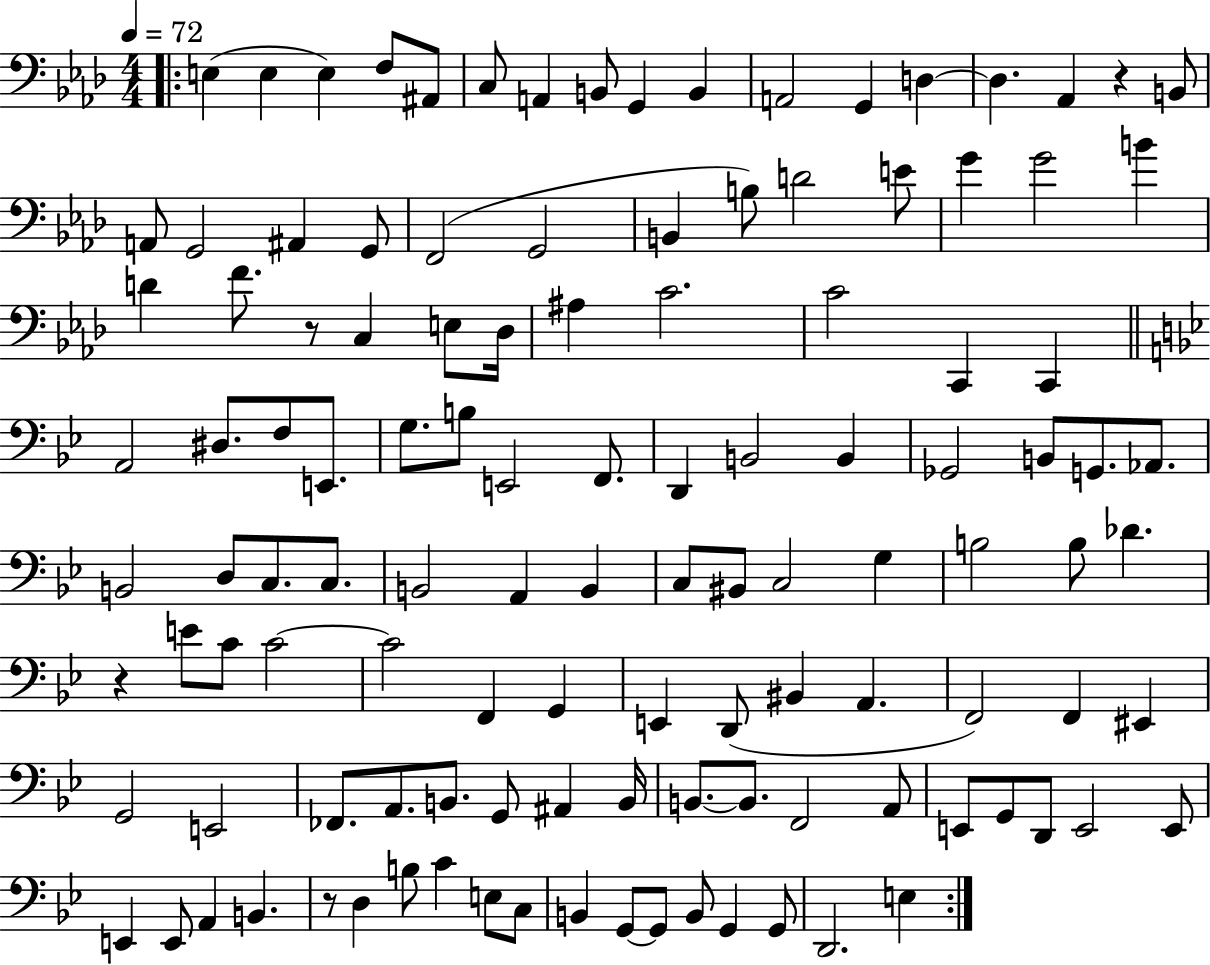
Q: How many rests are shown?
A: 4